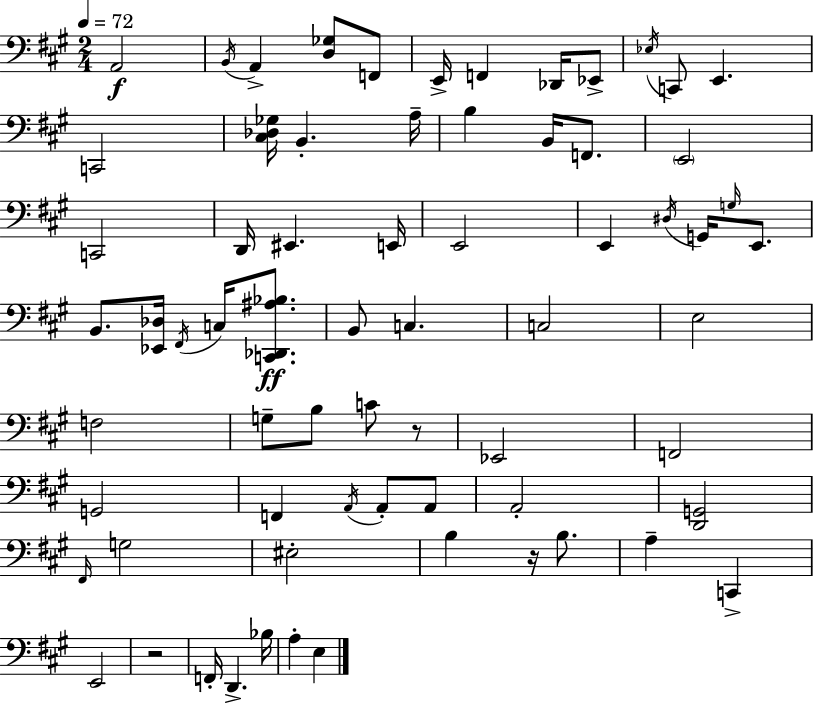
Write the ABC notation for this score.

X:1
T:
M:2/4
L:1/8
Q:1/4=72
K:A clef=bass
!f!A,,4 | {/B,,/2} !accent!A,,2 [D,_G,] =F,, | !accent!E,,/2 =F,,2 _D,,/2 !accent!_E,, | {/_E,/2} =C,, =E,,3 |
=C,,4 | [C,_D,_G,]/2 .B,,3 !tenuto!A,/2 | B,2 B,,/2 =F,,3/2 | E,,4 |
=C,,4 | D,,/2 ^E,,3 =E,,/2 | E,,4 | E,,2 {/^D,/2} =G,,/2 {=G,/2} E,,3/2 |
B,,3/2 [_E,,_D,]/2 {/F,,/2} =C,/2 !ff![=C,,_D,,^A,_B,]3/2 | B,, =C,3 | =C,4 | E,4 |
=F,4 | !tenuto!=G, B, =C z | _E,,4 | =F,,4 |
=G,,4 | =F,,2 {/A,,/2} .A,, A,, | .A,,4 | [D,,=G,,]4 |
{F,,/2} =G,4 | .^E,4 | B,2 z/2 B,3/2 | !tenuto!A,2 !accent!=C,,2 |
E,,4 | z4 | .=F,,/2 !accent!D,,3 _B,/2 | .A,2 E,2 |]